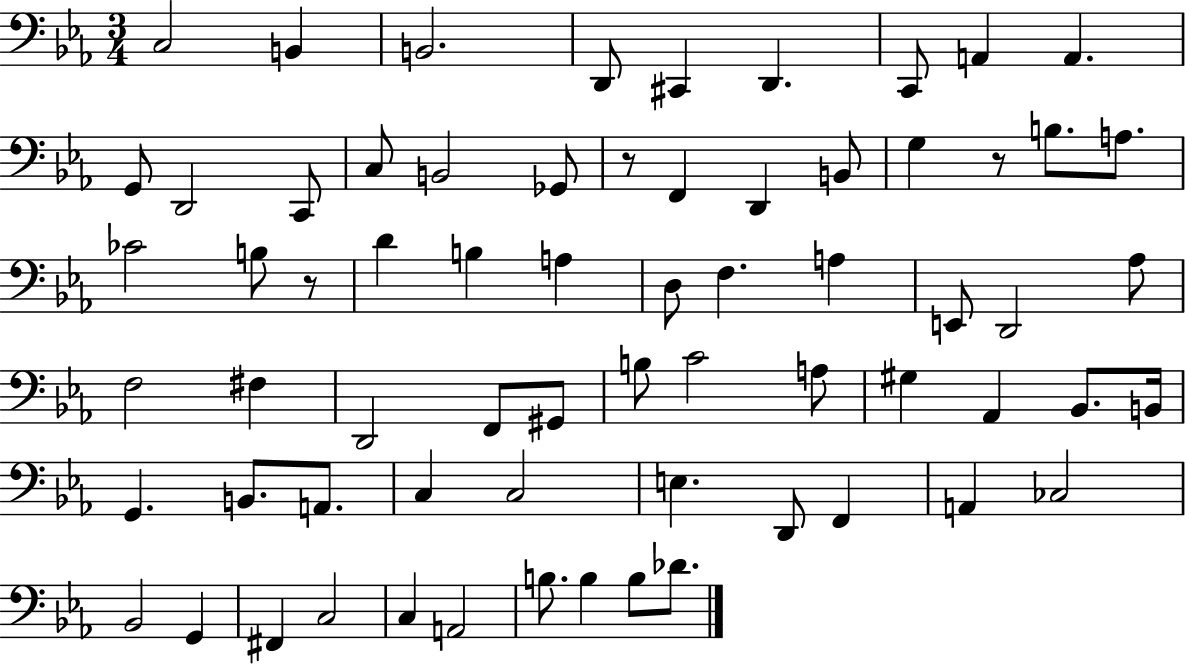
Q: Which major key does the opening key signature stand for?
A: Eb major